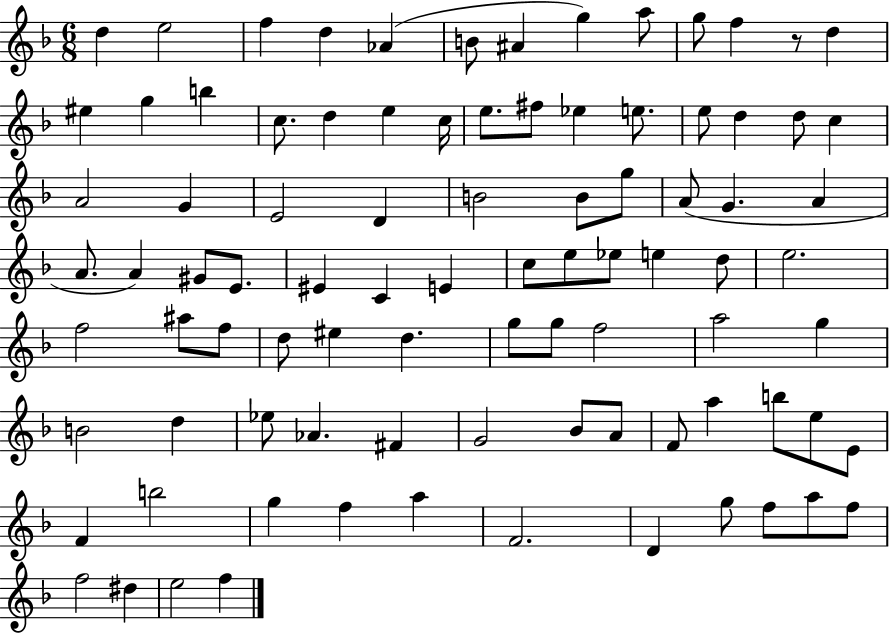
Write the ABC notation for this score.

X:1
T:
M:6/8
L:1/8
K:F
d2 e4 | f2 d2 (_A2 | =B ^A2 g2) =a | g f2 z d2 |
^e2 g2 =b2 | c3/2 d2 e2 c/2 | e3/2 ^f _e2 =e3/2 | e d2 d c2 |
A4 G2 | E4 D2 | =B4 =B g | (A G3 A2 |
A3/2 A2) ^G E3/2 | ^E2 C2 =E2 | c e _e =e2 d | e6 |
f4 ^a f | d ^e2 d3 | g g f4 | a4 g2 |
=B4 d2 | _e _A3 ^F2 | G4 B A | F a2 =b e E |
F2 =b4 | g2 f2 a2 | F6 | D2 g f a f |
f4 ^d2 | e4 f2 |]